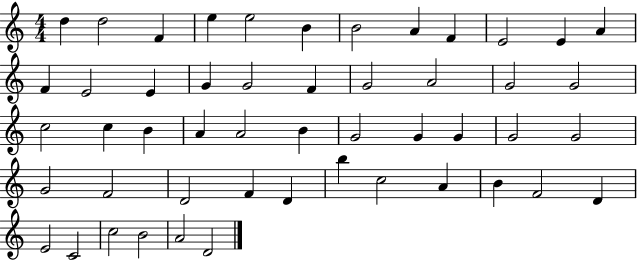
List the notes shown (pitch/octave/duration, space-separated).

D5/q D5/h F4/q E5/q E5/h B4/q B4/h A4/q F4/q E4/h E4/q A4/q F4/q E4/h E4/q G4/q G4/h F4/q G4/h A4/h G4/h G4/h C5/h C5/q B4/q A4/q A4/h B4/q G4/h G4/q G4/q G4/h G4/h G4/h F4/h D4/h F4/q D4/q B5/q C5/h A4/q B4/q F4/h D4/q E4/h C4/h C5/h B4/h A4/h D4/h